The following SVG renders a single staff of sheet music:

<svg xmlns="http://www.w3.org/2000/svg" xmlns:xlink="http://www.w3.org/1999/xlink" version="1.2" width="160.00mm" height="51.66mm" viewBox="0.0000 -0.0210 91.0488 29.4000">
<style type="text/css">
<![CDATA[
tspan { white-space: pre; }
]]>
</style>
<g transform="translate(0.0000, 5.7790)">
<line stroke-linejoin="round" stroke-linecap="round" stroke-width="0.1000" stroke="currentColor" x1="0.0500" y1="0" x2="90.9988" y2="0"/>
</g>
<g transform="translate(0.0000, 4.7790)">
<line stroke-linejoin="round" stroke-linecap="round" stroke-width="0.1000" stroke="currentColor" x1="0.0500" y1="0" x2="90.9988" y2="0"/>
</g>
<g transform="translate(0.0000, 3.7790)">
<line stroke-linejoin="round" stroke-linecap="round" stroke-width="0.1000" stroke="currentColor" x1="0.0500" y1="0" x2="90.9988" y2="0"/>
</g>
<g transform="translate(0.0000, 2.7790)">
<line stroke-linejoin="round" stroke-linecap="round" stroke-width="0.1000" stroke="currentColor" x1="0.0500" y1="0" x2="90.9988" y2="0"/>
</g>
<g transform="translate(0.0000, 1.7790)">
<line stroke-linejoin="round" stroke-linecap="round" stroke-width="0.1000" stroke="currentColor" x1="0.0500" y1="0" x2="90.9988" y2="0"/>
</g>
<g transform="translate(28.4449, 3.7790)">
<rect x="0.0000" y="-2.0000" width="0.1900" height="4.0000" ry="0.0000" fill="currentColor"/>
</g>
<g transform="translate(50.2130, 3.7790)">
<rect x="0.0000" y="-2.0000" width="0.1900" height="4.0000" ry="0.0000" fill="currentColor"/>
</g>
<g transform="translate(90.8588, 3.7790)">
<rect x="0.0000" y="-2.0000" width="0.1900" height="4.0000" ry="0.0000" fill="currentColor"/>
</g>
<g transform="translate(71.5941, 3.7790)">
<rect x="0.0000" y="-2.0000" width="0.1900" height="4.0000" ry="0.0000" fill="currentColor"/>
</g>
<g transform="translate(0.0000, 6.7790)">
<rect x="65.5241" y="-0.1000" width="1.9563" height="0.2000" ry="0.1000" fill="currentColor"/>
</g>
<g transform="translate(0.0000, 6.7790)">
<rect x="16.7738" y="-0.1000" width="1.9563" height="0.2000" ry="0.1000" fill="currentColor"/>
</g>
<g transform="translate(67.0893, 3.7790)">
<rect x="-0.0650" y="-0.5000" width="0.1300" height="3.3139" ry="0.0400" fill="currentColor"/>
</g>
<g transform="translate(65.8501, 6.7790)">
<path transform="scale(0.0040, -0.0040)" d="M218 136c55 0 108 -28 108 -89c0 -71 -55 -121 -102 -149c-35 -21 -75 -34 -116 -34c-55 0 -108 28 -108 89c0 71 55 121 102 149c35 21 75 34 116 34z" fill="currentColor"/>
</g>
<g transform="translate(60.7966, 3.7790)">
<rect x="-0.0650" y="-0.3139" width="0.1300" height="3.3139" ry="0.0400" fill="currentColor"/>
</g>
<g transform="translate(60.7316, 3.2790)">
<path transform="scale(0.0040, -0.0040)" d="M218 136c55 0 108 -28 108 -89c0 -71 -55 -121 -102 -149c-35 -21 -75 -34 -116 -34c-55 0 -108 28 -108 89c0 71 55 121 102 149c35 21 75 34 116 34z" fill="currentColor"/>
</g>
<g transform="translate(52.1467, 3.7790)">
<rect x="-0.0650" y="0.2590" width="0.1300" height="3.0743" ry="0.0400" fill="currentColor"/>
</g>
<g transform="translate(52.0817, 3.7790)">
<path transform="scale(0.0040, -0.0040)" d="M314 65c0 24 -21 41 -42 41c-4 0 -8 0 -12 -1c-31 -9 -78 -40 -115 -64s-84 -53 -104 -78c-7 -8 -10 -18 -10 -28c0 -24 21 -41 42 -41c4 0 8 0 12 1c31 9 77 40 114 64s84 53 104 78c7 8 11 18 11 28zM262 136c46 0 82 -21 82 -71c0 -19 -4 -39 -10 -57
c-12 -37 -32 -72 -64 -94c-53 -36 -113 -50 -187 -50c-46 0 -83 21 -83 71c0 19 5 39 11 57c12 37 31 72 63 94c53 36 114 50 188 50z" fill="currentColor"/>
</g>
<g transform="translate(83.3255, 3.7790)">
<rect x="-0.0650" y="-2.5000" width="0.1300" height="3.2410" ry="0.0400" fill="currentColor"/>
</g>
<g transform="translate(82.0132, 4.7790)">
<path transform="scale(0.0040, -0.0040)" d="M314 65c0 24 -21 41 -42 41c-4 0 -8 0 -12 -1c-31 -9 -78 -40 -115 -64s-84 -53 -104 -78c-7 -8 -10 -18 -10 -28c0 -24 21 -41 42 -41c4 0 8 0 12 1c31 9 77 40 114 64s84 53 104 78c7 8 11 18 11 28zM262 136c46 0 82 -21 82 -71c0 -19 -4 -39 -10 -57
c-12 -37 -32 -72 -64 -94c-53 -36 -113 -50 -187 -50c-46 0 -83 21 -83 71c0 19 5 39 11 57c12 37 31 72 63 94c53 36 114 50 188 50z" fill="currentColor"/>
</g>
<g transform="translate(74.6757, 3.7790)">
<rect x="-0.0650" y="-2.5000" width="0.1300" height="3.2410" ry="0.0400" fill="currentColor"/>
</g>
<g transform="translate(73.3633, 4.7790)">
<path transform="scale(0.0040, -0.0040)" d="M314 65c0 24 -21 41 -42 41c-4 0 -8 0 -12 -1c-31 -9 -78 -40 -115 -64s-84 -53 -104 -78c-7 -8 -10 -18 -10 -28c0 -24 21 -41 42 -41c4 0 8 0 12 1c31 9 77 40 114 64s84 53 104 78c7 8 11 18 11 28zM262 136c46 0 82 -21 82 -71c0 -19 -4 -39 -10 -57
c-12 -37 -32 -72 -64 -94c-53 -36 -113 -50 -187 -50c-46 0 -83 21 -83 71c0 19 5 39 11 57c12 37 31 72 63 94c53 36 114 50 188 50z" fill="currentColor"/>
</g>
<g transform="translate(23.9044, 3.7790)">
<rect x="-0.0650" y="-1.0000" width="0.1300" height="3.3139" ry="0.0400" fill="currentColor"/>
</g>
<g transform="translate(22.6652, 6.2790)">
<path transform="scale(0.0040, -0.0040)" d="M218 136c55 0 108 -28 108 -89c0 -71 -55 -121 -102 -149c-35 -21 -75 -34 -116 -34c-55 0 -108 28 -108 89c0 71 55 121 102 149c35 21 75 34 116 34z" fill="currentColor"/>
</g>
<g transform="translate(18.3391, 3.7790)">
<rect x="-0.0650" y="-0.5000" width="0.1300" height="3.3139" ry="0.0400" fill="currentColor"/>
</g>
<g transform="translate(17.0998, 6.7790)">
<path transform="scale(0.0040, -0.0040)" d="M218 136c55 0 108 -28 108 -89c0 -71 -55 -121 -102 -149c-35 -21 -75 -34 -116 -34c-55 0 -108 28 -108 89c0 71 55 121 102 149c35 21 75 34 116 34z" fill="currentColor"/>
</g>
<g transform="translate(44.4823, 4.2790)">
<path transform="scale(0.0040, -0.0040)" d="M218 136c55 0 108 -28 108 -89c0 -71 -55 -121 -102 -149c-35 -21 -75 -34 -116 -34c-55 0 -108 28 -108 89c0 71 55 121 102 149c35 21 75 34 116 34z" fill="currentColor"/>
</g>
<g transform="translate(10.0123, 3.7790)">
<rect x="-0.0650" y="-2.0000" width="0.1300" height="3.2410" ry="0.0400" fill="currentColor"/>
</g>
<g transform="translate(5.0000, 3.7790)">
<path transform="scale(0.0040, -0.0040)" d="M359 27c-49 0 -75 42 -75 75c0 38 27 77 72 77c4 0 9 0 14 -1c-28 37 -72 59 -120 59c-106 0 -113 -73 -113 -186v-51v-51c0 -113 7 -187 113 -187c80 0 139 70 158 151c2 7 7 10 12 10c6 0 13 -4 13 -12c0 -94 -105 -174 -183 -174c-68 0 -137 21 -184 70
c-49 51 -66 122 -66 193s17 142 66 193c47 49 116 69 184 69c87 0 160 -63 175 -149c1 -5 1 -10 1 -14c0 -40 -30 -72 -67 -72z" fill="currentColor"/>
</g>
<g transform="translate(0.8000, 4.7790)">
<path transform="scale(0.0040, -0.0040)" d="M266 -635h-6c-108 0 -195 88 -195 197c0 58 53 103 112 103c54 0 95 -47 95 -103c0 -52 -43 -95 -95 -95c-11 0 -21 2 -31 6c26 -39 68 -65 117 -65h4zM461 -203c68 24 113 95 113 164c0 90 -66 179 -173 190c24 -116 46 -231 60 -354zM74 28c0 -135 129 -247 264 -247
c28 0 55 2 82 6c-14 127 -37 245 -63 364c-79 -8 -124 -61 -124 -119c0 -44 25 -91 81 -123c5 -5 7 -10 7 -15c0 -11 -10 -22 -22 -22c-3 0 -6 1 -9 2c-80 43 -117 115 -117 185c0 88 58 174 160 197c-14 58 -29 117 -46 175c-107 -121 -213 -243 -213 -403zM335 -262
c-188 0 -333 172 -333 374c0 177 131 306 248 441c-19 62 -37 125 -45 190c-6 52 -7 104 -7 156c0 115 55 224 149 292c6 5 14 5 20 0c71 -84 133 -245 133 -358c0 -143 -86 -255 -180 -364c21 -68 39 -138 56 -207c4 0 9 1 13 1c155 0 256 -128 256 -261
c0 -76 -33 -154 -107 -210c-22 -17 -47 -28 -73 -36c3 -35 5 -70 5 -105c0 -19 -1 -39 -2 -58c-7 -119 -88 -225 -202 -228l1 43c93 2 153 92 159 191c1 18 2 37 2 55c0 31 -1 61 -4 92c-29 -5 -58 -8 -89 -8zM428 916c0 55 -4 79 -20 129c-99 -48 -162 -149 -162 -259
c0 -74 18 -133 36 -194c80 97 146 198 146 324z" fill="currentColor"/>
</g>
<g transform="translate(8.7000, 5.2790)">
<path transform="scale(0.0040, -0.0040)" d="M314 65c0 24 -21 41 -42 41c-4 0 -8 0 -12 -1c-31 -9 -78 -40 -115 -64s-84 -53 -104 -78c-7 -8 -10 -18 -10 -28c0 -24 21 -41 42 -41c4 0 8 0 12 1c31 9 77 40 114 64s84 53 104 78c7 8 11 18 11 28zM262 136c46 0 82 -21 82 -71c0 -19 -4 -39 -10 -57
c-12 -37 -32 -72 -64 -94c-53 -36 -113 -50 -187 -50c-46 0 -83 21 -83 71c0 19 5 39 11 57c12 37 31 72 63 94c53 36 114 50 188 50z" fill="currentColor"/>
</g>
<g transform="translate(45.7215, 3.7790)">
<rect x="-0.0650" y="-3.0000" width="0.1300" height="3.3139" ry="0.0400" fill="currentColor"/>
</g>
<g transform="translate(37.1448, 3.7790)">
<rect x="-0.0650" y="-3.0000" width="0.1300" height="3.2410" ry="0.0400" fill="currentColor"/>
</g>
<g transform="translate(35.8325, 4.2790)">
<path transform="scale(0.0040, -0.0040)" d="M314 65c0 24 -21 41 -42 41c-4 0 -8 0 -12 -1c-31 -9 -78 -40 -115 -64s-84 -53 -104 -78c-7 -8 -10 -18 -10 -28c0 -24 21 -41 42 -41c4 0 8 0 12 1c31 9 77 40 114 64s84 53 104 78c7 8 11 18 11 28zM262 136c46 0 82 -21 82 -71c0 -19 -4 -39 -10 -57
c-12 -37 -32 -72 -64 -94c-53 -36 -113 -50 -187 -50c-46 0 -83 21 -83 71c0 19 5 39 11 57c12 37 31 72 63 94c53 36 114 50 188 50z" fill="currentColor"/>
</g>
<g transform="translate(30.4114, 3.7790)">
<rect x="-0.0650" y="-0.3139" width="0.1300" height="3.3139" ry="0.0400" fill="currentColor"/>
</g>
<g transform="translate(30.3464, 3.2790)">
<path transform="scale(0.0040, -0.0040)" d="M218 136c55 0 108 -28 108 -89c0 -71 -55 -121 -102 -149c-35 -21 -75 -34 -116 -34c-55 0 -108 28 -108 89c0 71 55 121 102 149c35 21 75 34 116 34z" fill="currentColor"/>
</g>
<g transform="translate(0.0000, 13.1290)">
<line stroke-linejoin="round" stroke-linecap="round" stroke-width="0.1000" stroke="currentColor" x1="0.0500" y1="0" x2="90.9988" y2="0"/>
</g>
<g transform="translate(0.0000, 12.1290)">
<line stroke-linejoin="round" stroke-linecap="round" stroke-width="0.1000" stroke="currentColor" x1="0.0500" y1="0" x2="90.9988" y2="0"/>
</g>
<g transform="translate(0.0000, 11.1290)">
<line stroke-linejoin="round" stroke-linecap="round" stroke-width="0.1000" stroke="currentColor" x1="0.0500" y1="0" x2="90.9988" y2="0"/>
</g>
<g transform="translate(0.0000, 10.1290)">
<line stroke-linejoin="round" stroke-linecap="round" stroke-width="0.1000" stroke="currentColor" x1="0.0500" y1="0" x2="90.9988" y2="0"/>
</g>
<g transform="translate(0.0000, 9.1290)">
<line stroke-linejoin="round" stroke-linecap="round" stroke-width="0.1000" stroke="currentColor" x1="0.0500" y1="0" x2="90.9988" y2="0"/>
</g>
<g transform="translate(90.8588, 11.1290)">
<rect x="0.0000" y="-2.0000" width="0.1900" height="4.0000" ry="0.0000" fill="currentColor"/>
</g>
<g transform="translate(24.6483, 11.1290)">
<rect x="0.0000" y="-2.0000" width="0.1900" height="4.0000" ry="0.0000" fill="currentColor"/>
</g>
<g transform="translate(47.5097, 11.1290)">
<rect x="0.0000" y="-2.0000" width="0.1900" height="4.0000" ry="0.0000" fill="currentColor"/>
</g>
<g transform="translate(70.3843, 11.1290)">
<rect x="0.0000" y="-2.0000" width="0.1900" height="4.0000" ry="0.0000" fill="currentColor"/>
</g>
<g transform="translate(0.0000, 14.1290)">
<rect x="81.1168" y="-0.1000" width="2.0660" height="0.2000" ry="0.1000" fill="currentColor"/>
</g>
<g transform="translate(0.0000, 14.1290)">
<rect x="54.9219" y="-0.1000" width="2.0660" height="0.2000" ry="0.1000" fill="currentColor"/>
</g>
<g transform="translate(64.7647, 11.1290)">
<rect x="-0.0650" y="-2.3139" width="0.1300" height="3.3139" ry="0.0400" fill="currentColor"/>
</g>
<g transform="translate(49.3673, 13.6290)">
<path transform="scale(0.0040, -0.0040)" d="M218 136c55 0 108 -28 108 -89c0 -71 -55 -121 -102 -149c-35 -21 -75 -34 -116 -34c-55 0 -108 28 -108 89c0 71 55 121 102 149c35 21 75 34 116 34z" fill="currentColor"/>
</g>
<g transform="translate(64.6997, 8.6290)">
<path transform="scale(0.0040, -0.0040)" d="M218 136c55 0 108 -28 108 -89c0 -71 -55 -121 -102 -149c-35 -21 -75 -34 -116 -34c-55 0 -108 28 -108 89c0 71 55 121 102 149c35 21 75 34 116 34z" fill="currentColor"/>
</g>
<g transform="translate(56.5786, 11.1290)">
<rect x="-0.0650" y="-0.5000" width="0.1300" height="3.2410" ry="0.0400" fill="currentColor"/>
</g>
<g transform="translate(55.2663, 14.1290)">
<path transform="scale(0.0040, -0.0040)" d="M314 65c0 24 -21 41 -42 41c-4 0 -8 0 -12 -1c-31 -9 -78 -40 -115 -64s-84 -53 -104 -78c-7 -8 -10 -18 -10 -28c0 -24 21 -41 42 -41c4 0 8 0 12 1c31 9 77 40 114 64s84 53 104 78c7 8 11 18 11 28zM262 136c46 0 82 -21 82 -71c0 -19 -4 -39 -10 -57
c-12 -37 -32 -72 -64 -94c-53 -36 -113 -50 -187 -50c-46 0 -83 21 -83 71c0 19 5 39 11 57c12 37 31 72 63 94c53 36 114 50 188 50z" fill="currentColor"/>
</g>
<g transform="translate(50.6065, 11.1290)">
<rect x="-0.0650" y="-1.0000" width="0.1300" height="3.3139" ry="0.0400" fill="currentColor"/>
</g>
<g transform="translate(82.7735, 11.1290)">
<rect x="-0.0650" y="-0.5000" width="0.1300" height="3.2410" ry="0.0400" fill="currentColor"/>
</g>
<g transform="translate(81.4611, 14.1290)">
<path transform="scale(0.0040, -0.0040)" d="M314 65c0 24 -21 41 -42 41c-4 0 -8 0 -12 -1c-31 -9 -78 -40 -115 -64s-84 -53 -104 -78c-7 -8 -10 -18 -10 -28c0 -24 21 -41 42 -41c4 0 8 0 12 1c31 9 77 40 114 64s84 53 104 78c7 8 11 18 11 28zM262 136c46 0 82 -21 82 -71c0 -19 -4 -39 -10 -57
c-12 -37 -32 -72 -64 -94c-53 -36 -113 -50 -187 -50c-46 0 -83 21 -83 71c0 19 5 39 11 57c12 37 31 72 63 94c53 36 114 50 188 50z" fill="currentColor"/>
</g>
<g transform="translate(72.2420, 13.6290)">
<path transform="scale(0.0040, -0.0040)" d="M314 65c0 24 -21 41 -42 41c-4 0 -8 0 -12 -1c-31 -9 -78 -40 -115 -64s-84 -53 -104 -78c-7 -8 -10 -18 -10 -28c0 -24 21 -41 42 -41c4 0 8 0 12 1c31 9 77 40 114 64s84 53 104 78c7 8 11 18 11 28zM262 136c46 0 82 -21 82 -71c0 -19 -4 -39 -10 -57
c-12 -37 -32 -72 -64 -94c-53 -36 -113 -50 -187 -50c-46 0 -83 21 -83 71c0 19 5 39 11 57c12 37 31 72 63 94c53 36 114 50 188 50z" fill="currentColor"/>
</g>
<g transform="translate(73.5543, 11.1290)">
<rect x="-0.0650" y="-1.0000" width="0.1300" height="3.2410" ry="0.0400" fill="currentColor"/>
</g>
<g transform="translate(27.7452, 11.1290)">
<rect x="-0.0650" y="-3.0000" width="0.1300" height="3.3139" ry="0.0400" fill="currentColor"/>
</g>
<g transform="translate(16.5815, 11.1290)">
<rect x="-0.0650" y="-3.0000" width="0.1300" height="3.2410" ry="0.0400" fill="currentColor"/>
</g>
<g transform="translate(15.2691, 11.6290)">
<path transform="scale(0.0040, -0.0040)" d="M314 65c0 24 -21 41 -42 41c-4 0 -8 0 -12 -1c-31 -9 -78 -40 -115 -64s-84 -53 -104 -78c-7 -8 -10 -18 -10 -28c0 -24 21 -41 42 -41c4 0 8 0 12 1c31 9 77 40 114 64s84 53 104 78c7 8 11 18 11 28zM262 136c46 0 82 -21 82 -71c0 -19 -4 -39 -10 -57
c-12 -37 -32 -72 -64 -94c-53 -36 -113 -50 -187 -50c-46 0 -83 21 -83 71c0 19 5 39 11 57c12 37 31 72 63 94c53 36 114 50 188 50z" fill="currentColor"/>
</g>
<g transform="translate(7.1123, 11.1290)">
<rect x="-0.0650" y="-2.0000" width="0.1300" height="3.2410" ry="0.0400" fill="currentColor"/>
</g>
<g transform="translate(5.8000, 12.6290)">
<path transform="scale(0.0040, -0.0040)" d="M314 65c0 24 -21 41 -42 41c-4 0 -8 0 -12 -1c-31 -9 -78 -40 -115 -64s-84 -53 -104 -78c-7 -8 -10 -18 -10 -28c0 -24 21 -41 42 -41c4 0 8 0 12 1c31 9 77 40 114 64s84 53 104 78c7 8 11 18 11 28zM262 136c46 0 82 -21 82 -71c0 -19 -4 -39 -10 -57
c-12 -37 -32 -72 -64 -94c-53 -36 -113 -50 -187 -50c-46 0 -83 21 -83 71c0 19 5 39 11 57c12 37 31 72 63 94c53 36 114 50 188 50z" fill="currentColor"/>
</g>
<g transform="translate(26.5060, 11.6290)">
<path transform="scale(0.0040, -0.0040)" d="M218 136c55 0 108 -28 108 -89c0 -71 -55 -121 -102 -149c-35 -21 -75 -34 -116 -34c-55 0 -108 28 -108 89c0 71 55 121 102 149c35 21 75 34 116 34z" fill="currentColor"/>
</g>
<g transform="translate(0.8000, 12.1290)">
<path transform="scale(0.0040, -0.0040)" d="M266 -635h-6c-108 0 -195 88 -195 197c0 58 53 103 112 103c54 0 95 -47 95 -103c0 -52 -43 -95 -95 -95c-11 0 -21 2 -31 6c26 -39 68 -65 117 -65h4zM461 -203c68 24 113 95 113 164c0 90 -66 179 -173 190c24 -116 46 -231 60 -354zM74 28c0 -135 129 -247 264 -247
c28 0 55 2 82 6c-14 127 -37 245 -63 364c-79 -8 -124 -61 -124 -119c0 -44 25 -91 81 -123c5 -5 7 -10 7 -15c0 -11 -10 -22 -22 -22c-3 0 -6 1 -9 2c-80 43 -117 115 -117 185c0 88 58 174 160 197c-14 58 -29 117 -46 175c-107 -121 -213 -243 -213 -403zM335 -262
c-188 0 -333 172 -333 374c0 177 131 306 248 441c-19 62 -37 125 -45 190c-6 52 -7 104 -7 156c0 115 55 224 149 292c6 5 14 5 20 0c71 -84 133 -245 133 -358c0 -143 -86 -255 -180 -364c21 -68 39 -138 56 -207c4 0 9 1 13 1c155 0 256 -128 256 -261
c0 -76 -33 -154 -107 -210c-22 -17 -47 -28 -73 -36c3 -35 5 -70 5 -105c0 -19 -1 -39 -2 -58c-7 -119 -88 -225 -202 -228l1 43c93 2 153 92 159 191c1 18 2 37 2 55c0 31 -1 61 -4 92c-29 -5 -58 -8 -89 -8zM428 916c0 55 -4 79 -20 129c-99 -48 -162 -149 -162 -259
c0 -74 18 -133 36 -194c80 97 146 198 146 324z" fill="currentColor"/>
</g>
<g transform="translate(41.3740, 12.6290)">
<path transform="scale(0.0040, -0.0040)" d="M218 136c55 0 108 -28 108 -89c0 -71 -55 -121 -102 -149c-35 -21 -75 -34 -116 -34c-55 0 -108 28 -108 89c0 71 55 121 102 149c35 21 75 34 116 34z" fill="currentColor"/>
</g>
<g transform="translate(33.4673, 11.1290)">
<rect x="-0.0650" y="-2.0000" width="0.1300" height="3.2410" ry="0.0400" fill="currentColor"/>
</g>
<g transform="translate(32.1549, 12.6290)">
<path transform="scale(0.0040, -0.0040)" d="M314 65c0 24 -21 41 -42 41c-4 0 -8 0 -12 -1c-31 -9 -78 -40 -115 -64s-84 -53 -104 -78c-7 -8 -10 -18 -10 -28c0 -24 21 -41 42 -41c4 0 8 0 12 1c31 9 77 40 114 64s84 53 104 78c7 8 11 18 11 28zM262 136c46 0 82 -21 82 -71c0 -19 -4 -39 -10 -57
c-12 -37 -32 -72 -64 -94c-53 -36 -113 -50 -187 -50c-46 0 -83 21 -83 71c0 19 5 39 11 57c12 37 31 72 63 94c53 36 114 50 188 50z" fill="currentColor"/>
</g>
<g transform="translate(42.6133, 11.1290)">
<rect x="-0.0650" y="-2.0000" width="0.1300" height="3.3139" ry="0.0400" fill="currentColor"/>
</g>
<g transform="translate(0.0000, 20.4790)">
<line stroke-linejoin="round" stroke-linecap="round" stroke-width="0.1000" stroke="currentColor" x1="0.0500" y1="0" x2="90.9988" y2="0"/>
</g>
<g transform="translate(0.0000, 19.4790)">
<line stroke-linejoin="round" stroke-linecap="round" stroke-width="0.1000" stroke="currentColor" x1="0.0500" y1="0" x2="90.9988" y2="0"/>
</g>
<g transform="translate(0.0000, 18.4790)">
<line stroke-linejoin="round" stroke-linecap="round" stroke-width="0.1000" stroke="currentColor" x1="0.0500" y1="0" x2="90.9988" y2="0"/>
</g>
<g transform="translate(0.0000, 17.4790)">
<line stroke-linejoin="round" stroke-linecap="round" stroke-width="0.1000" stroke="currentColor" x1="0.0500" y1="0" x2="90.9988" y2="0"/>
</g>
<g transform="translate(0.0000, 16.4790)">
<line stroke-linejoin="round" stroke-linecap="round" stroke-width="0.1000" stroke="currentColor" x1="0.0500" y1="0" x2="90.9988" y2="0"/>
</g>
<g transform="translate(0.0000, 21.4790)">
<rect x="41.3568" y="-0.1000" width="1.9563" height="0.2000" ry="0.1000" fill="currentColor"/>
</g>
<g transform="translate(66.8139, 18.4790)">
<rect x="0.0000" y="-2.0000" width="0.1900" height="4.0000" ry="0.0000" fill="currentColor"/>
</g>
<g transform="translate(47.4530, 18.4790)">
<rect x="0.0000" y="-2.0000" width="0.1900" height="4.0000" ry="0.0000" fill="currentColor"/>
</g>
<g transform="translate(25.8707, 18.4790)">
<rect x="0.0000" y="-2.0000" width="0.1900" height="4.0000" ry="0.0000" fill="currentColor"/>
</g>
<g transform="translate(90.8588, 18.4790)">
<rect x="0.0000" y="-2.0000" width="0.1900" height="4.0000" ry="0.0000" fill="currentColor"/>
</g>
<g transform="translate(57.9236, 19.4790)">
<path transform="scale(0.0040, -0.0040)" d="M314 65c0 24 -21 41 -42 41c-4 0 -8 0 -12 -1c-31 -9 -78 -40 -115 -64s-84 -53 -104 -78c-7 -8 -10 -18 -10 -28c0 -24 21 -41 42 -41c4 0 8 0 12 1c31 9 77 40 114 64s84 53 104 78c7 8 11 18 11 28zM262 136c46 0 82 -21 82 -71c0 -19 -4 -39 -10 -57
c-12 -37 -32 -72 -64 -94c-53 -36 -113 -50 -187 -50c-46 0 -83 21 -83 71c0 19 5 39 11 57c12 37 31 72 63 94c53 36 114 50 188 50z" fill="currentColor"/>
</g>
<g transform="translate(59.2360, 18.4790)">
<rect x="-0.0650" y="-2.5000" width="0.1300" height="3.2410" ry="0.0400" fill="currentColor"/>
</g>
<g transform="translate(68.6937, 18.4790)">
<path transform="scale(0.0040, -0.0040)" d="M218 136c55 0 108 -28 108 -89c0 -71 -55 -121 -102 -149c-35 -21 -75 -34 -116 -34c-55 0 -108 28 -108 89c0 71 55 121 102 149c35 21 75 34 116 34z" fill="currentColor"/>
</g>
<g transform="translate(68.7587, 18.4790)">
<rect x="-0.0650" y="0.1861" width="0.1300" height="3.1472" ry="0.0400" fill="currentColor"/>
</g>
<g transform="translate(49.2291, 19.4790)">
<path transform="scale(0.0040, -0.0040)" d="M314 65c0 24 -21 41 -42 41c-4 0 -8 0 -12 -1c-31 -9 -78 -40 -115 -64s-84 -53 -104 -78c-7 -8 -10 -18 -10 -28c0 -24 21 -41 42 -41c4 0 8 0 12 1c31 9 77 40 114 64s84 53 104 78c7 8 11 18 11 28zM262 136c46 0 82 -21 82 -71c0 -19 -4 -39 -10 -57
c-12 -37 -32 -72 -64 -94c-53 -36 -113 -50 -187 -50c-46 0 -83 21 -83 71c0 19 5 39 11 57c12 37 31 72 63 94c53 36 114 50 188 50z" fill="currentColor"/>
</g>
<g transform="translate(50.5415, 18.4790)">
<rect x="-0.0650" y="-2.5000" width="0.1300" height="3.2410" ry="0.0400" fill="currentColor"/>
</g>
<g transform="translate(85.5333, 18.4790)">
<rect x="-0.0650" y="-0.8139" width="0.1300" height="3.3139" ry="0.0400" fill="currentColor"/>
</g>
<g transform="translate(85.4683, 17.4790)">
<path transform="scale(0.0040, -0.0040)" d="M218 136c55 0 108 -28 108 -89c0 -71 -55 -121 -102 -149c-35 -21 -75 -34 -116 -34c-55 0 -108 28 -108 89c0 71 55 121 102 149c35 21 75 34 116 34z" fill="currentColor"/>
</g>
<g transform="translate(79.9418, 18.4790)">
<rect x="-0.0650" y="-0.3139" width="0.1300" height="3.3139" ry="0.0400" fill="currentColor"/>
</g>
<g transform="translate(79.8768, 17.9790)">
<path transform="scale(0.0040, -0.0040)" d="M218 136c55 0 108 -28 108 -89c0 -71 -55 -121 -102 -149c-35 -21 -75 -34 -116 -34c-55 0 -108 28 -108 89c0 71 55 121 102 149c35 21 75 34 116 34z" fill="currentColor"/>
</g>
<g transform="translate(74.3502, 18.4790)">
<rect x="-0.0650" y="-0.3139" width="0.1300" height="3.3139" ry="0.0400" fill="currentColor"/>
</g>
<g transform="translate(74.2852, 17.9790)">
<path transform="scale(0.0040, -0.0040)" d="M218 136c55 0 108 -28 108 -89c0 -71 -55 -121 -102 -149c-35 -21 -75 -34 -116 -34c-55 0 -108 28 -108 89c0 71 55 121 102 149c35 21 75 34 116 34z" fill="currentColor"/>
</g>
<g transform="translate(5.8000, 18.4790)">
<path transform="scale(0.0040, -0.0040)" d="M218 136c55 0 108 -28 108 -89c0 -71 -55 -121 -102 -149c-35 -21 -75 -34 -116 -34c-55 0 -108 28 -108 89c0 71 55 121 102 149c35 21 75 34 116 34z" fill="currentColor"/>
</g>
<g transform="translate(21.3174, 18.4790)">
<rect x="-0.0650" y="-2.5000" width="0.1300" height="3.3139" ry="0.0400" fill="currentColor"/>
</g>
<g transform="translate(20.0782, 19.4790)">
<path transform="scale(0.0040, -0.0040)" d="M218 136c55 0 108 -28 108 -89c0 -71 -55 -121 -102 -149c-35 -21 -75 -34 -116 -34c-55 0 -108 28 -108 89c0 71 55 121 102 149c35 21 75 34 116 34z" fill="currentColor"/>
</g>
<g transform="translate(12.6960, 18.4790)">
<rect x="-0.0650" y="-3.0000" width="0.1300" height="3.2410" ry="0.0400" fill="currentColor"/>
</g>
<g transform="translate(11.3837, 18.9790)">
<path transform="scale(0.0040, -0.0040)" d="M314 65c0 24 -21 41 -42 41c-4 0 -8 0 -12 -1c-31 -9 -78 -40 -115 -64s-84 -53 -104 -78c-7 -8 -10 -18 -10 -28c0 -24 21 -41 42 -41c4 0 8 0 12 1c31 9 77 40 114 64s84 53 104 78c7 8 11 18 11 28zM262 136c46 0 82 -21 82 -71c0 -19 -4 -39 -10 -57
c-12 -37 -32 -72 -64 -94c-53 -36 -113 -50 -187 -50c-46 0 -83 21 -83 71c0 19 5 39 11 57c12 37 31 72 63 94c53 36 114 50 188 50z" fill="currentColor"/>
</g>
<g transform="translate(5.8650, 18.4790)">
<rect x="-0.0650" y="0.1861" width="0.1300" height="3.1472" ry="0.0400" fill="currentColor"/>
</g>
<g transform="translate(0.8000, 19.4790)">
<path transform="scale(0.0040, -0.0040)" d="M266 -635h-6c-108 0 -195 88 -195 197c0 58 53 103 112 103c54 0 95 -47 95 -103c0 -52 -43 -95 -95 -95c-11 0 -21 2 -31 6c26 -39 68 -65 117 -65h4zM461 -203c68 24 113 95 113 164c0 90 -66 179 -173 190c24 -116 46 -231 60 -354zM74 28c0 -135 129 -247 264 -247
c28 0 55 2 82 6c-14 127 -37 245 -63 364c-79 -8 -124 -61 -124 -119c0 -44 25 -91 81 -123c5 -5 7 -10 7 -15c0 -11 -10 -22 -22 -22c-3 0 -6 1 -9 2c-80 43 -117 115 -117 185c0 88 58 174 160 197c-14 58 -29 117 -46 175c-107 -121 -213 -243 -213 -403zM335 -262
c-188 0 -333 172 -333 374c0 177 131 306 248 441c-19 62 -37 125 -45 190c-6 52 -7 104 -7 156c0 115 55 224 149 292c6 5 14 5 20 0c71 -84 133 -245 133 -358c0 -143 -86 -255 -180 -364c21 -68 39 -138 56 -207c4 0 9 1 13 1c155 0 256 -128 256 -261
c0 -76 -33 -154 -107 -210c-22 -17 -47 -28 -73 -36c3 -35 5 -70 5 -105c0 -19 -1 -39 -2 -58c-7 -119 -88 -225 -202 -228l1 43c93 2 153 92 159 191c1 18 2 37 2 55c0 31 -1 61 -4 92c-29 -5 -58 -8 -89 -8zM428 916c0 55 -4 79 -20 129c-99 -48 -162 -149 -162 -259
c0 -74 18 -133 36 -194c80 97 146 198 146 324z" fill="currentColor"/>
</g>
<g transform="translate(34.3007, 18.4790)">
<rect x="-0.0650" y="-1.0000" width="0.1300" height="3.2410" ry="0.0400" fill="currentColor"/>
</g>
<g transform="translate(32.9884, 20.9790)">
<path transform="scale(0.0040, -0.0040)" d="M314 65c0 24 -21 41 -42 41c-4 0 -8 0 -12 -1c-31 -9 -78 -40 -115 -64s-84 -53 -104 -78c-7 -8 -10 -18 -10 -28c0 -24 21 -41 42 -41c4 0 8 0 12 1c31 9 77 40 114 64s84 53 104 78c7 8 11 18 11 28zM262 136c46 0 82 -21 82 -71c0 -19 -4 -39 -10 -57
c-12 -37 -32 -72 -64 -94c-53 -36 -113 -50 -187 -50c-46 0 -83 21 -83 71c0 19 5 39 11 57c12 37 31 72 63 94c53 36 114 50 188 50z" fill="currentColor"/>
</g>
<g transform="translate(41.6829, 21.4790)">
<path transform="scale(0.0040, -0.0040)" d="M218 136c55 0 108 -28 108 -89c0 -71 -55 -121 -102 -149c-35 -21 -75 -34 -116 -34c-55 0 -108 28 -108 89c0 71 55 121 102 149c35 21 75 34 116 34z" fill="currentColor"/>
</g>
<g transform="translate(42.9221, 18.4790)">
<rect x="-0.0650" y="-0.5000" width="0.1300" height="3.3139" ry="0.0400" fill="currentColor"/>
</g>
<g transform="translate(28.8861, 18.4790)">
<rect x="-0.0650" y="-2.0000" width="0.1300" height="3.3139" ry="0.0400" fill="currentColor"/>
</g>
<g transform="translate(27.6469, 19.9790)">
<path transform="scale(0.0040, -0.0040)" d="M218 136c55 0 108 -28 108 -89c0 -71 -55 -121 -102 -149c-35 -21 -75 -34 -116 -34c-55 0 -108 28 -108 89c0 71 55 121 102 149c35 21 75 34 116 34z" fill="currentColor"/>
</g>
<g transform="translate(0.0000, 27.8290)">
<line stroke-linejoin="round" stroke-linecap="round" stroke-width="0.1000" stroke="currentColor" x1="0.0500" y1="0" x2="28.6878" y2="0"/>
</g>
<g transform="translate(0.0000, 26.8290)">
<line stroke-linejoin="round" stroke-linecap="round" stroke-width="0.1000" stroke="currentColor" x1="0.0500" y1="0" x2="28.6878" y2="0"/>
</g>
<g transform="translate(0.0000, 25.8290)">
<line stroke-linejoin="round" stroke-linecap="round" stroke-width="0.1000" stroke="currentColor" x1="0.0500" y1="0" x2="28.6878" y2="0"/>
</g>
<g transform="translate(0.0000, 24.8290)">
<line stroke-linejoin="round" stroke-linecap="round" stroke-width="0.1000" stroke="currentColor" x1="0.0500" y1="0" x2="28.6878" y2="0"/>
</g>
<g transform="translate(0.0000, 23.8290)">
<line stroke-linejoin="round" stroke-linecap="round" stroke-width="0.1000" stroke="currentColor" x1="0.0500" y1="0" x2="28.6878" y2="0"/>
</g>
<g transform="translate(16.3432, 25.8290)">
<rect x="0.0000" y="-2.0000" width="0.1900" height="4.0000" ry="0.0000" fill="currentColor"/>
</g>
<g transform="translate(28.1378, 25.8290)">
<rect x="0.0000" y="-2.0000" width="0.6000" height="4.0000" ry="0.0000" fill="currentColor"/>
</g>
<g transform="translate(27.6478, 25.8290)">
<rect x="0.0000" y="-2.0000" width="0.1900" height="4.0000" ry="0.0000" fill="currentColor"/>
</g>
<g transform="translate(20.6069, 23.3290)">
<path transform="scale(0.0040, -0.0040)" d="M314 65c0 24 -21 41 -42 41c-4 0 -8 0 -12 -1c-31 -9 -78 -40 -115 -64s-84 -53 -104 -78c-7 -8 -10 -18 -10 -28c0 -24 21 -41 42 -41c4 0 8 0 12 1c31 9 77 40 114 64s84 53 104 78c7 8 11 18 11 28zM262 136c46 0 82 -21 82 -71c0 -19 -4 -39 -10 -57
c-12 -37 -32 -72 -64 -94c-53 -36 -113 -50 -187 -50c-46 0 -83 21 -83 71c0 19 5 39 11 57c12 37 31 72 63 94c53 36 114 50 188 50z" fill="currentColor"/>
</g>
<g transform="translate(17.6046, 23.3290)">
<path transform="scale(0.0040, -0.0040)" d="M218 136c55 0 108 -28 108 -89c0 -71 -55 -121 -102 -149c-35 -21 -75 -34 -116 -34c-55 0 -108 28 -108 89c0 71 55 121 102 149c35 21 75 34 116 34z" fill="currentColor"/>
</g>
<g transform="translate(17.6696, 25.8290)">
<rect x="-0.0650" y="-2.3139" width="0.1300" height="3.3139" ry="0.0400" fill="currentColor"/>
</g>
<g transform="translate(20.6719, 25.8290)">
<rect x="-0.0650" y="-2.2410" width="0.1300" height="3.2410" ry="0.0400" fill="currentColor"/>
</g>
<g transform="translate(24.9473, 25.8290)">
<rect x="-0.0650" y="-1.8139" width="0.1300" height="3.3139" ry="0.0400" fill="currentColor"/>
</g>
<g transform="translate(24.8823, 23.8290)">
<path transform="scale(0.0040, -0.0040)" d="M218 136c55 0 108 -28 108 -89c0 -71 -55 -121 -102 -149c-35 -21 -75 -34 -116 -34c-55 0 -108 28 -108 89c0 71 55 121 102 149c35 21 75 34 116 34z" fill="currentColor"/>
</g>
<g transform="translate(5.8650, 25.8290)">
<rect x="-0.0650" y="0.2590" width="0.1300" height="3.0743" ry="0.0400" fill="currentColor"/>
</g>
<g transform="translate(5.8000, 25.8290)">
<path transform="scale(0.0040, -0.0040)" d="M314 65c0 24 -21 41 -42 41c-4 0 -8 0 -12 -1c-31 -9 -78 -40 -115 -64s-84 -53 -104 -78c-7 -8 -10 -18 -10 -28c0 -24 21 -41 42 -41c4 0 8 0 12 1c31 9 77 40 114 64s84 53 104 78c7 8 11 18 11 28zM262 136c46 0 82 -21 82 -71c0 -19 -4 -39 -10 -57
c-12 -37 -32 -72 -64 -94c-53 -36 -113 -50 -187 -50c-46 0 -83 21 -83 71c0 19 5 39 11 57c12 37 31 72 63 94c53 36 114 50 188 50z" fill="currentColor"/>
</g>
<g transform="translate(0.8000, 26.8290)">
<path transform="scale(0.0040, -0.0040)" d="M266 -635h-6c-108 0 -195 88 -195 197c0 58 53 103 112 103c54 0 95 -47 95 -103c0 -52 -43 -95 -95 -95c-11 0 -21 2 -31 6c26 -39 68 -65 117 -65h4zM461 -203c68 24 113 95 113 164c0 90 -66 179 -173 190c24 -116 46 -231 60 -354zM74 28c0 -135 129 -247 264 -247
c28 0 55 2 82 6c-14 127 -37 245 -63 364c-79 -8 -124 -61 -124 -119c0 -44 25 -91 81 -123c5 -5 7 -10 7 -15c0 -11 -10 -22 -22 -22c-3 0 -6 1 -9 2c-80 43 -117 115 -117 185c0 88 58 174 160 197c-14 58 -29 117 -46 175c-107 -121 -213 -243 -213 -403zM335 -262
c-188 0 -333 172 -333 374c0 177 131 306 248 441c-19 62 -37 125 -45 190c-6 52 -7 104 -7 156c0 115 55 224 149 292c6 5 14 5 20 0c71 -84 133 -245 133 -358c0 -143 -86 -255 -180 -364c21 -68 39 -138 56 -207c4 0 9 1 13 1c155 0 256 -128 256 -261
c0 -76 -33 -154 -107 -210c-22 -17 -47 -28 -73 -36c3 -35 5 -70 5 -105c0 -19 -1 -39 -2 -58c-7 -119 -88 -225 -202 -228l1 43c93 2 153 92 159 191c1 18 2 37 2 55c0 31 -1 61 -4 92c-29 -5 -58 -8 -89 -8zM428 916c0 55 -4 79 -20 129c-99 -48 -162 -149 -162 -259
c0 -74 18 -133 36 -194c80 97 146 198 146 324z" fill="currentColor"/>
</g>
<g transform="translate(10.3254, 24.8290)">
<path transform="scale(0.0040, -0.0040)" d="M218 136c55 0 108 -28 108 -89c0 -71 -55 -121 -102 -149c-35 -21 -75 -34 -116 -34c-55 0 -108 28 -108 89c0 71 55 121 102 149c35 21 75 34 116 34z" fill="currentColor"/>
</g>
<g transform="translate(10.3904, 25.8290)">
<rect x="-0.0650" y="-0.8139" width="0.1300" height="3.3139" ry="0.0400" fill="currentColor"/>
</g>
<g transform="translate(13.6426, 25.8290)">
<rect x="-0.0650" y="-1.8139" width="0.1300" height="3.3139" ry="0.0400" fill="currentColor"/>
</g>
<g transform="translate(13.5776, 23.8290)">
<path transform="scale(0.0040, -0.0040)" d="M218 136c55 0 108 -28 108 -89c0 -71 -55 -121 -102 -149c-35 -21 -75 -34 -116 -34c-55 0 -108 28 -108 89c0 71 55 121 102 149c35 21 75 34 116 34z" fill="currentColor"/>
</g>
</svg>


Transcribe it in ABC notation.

X:1
T:
M:C
L:1/8
K:C
F4 C2 D2 | c2 A4 A2 | B4 c2 C2 | G4 G4 |
F4 A4 | A2 F4 F2 | D2 C4 g2 | D4 C4 |
B2 A4 G2 | F2 D4 C2 | G4 G4 | B2 c2 c2 d2 |
B4 d2 f2 | g2 g4 f2 |]